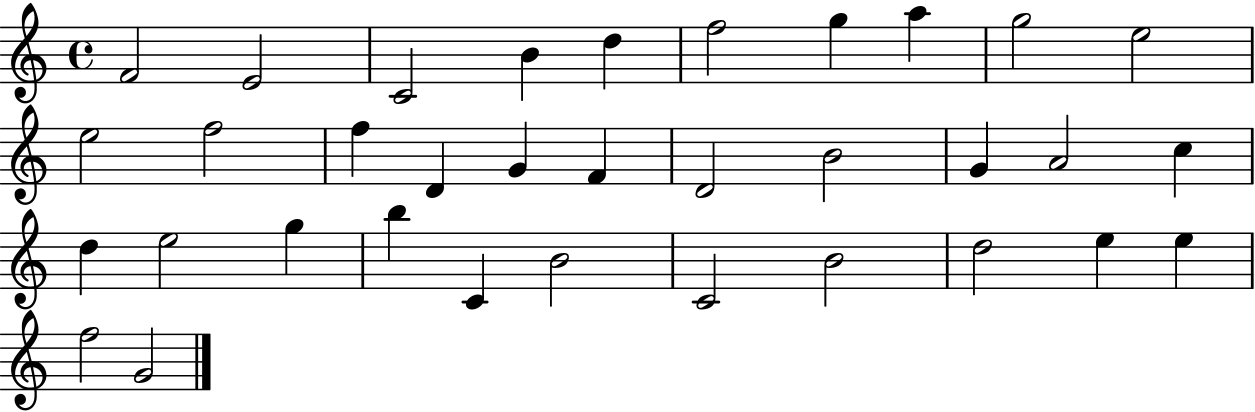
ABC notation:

X:1
T:
M:C
L:1/8
K:C
F4 E4 | C4 B2 d2 | f4 g2 a2 | g4 e4 |
e4 f4 | f2 D2 G2 F2 | D4 B4 | G2 A4 c2 |
d2 e4 g2 | b2 C2 B4 | C4 B4 | d4 e2 e2 |
f4 G4 |]